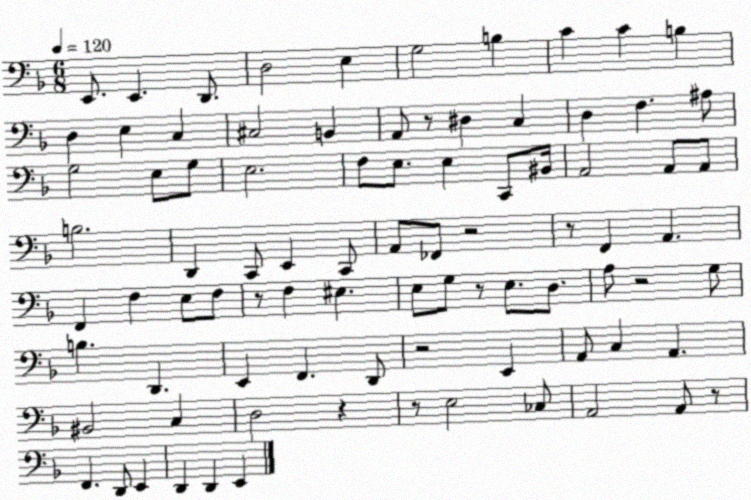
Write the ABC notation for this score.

X:1
T:
M:6/8
L:1/8
Q:1/4=120
K:F clef=bass
E,,3/2 E,,3 D,,3/2 | D,4 E,2 | G,4 =B,2 | C2 C2 =B,2 |
D,2 E,2 C,2 | ^C,4 =B,,2 | A,, z ^D,2 C,2 | D,2 F,3 ^A, |
G,4 E, G, | E,6 | F, E,3/2 E,2 C,, ^B,,/2 | A,,4 A,, A,, |
=B,6 | D,,2 C,, E,,2 C,, | A,, _F,, z4 | z F,,2 A,,3 |
F,,2 F,2 E, F, | z F,2 ^E,3 | E, G, z E,3/2 D,3/2 | A, z4 G, |
=B,3 D,,3 | E,,2 F,,3 D,, | z4 E,,2 | A,, C,2 A,,3 |
^B,,4 C,2 | D,4 z2 | z E,4 _C, | A,,4 A,, z |
F,,3 D,, E,,2 | D,,2 D,,2 E,,2 |]